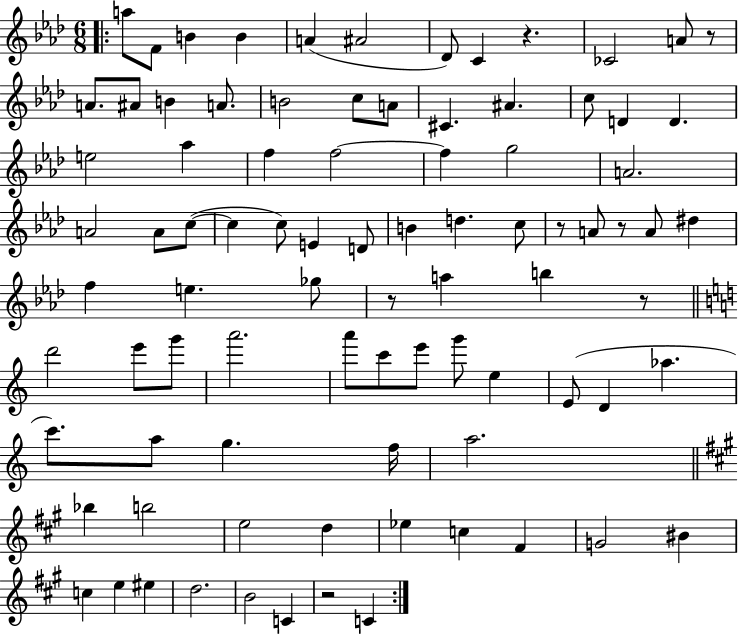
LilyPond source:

{
  \clef treble
  \numericTimeSignature
  \time 6/8
  \key aes \major
  \repeat volta 2 { \bar ".|:" a''8 f'8 b'4 b'4 | a'4( ais'2 | des'8) c'4 r4. | ces'2 a'8 r8 | \break a'8. ais'8 b'4 a'8. | b'2 c''8 a'8 | cis'4. ais'4. | c''8 d'4 d'4. | \break e''2 aes''4 | f''4 f''2~ | f''4 g''2 | a'2. | \break a'2 a'8 c''8~( | c''4 c''8) e'4 d'8 | b'4 d''4. c''8 | r8 a'8 r8 a'8 dis''4 | \break f''4 e''4. ges''8 | r8 a''4 b''4 r8 | \bar "||" \break \key c \major d'''2 e'''8 g'''8 | a'''2. | a'''8 c'''8 e'''8 g'''8 e''4 | e'8( d'4 aes''4. | \break c'''8.) a''8 g''4. f''16 | a''2. | \bar "||" \break \key a \major bes''4 b''2 | e''2 d''4 | ees''4 c''4 fis'4 | g'2 bis'4 | \break c''4 e''4 eis''4 | d''2. | b'2 c'4 | r2 c'4 | \break }
}